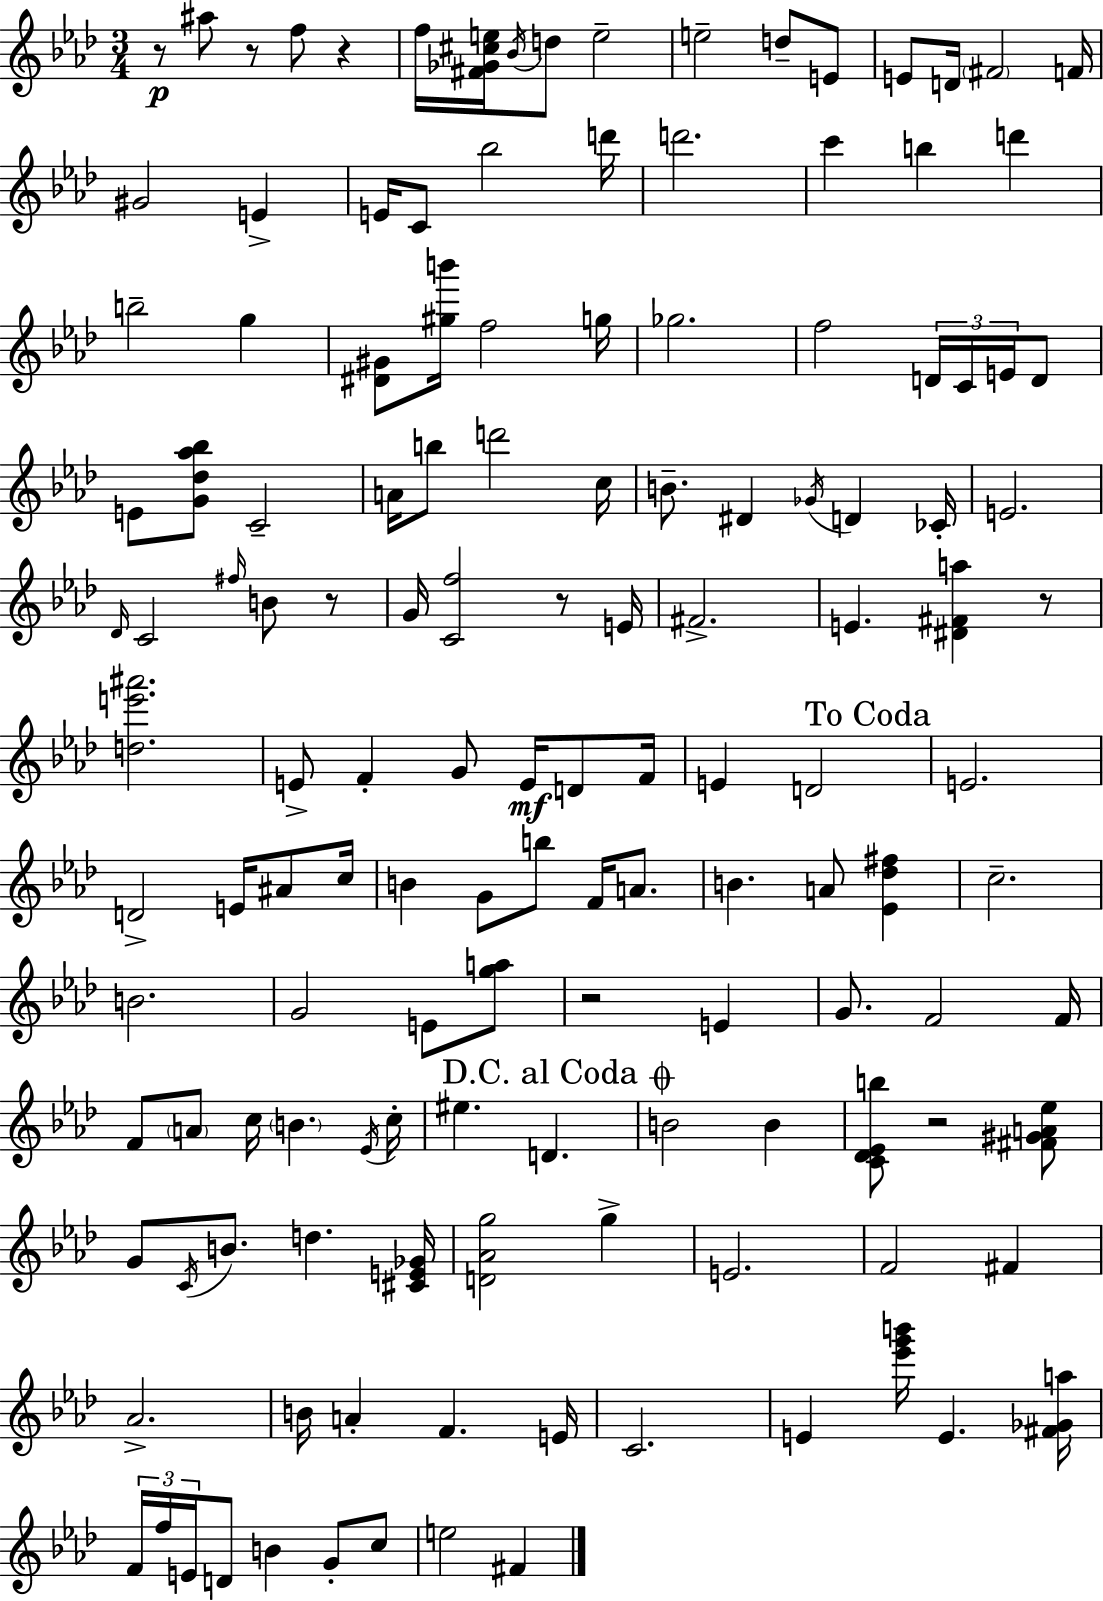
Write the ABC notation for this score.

X:1
T:
M:3/4
L:1/8
K:Ab
!p!z ^a z f z2 | f/2 [^F_G^c=e]/2 {/B/2} =d !tenuto!=e4 | !tenuto!=e4 !tenuto!=d =E | =E =D/2 ^F4 =F/2 |
^G4 !accent!=E2 | =E/2 C b4 =d'/2 | =d'6 | c'2 =b2 =d'2 |
!tenuto!=b4 g2 | [^D^G] [^g=b']/2 f4 =g/2 | _g6 | f4 (3=D/2 C/2 =E/2 =D |
=E [Gdab] !tenuto!C4 | =A/2 =b =d'4 c/2 | !tenuto!=B3/2 ^D2 {/_G/2} =D2 ._C/2 | =E6 |
{D/2} C4 {^f/2} =B z | G/2 [Cf]4 z =E/2 | !accent!^F6 | =E3 [^D^F=a]2 z |
[=d=e'^a']6 | !accent!=E .F2 G !mf!=E/2 =D F/2 | =E2 =D4 "^To Coda"| =E6 |
!accent!=D4 =E/2 ^A c/2 | =B2 G =b F/2 =A3/2 | =B3 =A [Ed^f]2 | !tenuto!c6 |
=B6 | G4 =E [g=a] | z4 =E2 | G3/2 F4 F/2 |
F =A c/2 =B3 {/E/2} .c/2 | ^e3 =D3 "^D.C. al Coda"| !coda!=B4 =B2 | [CDE=b] z4 [^F^G=Ae] |
G {/C/2} =B3/2 =d3 [^C=E_G]/2 | [=DAg]4 !accent!g2 | =E6 | F4 ^F2 |
!accent!A6 | =B/2 .=A2 F3 =E/2 | C6 | =E2 [_e'g'=b']/2 =E3 [^F_G=a]/2 |
(3F/2 f/2 =E/2 =D =B2 .G c | =e4 ^F2 |]